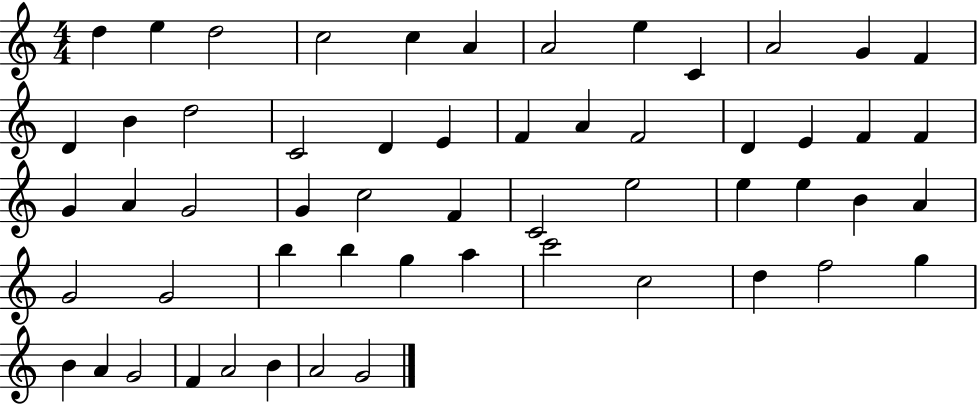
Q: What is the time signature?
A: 4/4